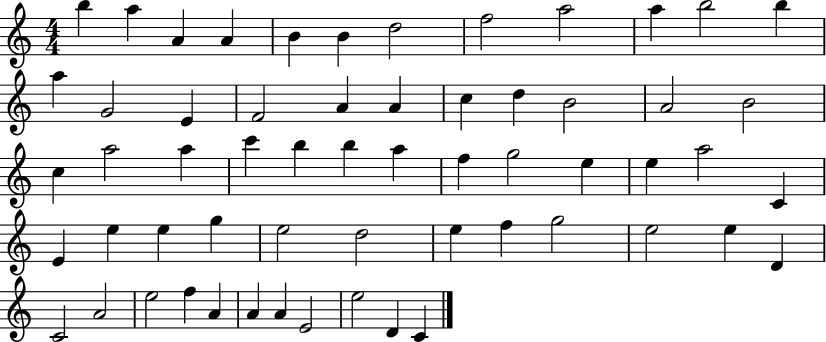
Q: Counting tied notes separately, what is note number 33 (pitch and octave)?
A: E5